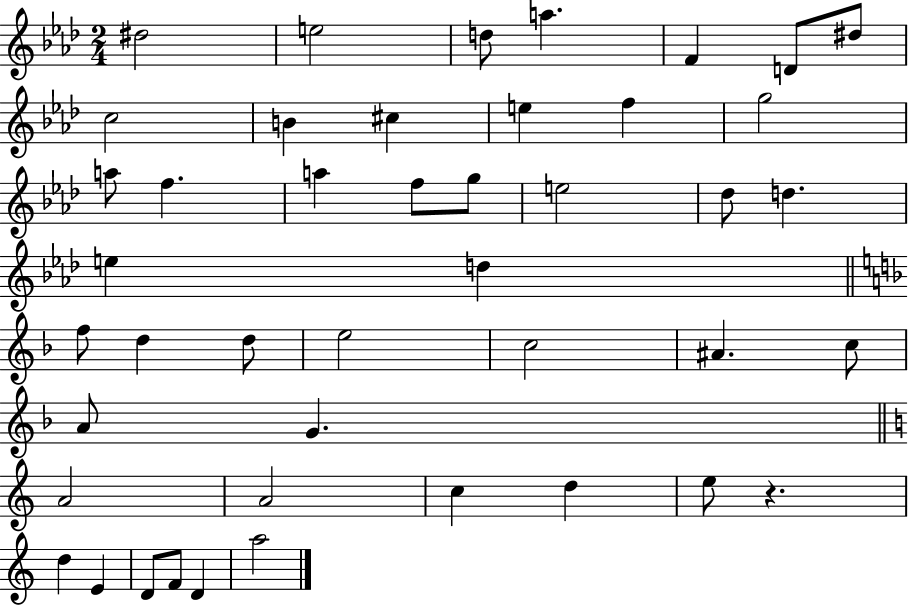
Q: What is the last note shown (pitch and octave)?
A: A5